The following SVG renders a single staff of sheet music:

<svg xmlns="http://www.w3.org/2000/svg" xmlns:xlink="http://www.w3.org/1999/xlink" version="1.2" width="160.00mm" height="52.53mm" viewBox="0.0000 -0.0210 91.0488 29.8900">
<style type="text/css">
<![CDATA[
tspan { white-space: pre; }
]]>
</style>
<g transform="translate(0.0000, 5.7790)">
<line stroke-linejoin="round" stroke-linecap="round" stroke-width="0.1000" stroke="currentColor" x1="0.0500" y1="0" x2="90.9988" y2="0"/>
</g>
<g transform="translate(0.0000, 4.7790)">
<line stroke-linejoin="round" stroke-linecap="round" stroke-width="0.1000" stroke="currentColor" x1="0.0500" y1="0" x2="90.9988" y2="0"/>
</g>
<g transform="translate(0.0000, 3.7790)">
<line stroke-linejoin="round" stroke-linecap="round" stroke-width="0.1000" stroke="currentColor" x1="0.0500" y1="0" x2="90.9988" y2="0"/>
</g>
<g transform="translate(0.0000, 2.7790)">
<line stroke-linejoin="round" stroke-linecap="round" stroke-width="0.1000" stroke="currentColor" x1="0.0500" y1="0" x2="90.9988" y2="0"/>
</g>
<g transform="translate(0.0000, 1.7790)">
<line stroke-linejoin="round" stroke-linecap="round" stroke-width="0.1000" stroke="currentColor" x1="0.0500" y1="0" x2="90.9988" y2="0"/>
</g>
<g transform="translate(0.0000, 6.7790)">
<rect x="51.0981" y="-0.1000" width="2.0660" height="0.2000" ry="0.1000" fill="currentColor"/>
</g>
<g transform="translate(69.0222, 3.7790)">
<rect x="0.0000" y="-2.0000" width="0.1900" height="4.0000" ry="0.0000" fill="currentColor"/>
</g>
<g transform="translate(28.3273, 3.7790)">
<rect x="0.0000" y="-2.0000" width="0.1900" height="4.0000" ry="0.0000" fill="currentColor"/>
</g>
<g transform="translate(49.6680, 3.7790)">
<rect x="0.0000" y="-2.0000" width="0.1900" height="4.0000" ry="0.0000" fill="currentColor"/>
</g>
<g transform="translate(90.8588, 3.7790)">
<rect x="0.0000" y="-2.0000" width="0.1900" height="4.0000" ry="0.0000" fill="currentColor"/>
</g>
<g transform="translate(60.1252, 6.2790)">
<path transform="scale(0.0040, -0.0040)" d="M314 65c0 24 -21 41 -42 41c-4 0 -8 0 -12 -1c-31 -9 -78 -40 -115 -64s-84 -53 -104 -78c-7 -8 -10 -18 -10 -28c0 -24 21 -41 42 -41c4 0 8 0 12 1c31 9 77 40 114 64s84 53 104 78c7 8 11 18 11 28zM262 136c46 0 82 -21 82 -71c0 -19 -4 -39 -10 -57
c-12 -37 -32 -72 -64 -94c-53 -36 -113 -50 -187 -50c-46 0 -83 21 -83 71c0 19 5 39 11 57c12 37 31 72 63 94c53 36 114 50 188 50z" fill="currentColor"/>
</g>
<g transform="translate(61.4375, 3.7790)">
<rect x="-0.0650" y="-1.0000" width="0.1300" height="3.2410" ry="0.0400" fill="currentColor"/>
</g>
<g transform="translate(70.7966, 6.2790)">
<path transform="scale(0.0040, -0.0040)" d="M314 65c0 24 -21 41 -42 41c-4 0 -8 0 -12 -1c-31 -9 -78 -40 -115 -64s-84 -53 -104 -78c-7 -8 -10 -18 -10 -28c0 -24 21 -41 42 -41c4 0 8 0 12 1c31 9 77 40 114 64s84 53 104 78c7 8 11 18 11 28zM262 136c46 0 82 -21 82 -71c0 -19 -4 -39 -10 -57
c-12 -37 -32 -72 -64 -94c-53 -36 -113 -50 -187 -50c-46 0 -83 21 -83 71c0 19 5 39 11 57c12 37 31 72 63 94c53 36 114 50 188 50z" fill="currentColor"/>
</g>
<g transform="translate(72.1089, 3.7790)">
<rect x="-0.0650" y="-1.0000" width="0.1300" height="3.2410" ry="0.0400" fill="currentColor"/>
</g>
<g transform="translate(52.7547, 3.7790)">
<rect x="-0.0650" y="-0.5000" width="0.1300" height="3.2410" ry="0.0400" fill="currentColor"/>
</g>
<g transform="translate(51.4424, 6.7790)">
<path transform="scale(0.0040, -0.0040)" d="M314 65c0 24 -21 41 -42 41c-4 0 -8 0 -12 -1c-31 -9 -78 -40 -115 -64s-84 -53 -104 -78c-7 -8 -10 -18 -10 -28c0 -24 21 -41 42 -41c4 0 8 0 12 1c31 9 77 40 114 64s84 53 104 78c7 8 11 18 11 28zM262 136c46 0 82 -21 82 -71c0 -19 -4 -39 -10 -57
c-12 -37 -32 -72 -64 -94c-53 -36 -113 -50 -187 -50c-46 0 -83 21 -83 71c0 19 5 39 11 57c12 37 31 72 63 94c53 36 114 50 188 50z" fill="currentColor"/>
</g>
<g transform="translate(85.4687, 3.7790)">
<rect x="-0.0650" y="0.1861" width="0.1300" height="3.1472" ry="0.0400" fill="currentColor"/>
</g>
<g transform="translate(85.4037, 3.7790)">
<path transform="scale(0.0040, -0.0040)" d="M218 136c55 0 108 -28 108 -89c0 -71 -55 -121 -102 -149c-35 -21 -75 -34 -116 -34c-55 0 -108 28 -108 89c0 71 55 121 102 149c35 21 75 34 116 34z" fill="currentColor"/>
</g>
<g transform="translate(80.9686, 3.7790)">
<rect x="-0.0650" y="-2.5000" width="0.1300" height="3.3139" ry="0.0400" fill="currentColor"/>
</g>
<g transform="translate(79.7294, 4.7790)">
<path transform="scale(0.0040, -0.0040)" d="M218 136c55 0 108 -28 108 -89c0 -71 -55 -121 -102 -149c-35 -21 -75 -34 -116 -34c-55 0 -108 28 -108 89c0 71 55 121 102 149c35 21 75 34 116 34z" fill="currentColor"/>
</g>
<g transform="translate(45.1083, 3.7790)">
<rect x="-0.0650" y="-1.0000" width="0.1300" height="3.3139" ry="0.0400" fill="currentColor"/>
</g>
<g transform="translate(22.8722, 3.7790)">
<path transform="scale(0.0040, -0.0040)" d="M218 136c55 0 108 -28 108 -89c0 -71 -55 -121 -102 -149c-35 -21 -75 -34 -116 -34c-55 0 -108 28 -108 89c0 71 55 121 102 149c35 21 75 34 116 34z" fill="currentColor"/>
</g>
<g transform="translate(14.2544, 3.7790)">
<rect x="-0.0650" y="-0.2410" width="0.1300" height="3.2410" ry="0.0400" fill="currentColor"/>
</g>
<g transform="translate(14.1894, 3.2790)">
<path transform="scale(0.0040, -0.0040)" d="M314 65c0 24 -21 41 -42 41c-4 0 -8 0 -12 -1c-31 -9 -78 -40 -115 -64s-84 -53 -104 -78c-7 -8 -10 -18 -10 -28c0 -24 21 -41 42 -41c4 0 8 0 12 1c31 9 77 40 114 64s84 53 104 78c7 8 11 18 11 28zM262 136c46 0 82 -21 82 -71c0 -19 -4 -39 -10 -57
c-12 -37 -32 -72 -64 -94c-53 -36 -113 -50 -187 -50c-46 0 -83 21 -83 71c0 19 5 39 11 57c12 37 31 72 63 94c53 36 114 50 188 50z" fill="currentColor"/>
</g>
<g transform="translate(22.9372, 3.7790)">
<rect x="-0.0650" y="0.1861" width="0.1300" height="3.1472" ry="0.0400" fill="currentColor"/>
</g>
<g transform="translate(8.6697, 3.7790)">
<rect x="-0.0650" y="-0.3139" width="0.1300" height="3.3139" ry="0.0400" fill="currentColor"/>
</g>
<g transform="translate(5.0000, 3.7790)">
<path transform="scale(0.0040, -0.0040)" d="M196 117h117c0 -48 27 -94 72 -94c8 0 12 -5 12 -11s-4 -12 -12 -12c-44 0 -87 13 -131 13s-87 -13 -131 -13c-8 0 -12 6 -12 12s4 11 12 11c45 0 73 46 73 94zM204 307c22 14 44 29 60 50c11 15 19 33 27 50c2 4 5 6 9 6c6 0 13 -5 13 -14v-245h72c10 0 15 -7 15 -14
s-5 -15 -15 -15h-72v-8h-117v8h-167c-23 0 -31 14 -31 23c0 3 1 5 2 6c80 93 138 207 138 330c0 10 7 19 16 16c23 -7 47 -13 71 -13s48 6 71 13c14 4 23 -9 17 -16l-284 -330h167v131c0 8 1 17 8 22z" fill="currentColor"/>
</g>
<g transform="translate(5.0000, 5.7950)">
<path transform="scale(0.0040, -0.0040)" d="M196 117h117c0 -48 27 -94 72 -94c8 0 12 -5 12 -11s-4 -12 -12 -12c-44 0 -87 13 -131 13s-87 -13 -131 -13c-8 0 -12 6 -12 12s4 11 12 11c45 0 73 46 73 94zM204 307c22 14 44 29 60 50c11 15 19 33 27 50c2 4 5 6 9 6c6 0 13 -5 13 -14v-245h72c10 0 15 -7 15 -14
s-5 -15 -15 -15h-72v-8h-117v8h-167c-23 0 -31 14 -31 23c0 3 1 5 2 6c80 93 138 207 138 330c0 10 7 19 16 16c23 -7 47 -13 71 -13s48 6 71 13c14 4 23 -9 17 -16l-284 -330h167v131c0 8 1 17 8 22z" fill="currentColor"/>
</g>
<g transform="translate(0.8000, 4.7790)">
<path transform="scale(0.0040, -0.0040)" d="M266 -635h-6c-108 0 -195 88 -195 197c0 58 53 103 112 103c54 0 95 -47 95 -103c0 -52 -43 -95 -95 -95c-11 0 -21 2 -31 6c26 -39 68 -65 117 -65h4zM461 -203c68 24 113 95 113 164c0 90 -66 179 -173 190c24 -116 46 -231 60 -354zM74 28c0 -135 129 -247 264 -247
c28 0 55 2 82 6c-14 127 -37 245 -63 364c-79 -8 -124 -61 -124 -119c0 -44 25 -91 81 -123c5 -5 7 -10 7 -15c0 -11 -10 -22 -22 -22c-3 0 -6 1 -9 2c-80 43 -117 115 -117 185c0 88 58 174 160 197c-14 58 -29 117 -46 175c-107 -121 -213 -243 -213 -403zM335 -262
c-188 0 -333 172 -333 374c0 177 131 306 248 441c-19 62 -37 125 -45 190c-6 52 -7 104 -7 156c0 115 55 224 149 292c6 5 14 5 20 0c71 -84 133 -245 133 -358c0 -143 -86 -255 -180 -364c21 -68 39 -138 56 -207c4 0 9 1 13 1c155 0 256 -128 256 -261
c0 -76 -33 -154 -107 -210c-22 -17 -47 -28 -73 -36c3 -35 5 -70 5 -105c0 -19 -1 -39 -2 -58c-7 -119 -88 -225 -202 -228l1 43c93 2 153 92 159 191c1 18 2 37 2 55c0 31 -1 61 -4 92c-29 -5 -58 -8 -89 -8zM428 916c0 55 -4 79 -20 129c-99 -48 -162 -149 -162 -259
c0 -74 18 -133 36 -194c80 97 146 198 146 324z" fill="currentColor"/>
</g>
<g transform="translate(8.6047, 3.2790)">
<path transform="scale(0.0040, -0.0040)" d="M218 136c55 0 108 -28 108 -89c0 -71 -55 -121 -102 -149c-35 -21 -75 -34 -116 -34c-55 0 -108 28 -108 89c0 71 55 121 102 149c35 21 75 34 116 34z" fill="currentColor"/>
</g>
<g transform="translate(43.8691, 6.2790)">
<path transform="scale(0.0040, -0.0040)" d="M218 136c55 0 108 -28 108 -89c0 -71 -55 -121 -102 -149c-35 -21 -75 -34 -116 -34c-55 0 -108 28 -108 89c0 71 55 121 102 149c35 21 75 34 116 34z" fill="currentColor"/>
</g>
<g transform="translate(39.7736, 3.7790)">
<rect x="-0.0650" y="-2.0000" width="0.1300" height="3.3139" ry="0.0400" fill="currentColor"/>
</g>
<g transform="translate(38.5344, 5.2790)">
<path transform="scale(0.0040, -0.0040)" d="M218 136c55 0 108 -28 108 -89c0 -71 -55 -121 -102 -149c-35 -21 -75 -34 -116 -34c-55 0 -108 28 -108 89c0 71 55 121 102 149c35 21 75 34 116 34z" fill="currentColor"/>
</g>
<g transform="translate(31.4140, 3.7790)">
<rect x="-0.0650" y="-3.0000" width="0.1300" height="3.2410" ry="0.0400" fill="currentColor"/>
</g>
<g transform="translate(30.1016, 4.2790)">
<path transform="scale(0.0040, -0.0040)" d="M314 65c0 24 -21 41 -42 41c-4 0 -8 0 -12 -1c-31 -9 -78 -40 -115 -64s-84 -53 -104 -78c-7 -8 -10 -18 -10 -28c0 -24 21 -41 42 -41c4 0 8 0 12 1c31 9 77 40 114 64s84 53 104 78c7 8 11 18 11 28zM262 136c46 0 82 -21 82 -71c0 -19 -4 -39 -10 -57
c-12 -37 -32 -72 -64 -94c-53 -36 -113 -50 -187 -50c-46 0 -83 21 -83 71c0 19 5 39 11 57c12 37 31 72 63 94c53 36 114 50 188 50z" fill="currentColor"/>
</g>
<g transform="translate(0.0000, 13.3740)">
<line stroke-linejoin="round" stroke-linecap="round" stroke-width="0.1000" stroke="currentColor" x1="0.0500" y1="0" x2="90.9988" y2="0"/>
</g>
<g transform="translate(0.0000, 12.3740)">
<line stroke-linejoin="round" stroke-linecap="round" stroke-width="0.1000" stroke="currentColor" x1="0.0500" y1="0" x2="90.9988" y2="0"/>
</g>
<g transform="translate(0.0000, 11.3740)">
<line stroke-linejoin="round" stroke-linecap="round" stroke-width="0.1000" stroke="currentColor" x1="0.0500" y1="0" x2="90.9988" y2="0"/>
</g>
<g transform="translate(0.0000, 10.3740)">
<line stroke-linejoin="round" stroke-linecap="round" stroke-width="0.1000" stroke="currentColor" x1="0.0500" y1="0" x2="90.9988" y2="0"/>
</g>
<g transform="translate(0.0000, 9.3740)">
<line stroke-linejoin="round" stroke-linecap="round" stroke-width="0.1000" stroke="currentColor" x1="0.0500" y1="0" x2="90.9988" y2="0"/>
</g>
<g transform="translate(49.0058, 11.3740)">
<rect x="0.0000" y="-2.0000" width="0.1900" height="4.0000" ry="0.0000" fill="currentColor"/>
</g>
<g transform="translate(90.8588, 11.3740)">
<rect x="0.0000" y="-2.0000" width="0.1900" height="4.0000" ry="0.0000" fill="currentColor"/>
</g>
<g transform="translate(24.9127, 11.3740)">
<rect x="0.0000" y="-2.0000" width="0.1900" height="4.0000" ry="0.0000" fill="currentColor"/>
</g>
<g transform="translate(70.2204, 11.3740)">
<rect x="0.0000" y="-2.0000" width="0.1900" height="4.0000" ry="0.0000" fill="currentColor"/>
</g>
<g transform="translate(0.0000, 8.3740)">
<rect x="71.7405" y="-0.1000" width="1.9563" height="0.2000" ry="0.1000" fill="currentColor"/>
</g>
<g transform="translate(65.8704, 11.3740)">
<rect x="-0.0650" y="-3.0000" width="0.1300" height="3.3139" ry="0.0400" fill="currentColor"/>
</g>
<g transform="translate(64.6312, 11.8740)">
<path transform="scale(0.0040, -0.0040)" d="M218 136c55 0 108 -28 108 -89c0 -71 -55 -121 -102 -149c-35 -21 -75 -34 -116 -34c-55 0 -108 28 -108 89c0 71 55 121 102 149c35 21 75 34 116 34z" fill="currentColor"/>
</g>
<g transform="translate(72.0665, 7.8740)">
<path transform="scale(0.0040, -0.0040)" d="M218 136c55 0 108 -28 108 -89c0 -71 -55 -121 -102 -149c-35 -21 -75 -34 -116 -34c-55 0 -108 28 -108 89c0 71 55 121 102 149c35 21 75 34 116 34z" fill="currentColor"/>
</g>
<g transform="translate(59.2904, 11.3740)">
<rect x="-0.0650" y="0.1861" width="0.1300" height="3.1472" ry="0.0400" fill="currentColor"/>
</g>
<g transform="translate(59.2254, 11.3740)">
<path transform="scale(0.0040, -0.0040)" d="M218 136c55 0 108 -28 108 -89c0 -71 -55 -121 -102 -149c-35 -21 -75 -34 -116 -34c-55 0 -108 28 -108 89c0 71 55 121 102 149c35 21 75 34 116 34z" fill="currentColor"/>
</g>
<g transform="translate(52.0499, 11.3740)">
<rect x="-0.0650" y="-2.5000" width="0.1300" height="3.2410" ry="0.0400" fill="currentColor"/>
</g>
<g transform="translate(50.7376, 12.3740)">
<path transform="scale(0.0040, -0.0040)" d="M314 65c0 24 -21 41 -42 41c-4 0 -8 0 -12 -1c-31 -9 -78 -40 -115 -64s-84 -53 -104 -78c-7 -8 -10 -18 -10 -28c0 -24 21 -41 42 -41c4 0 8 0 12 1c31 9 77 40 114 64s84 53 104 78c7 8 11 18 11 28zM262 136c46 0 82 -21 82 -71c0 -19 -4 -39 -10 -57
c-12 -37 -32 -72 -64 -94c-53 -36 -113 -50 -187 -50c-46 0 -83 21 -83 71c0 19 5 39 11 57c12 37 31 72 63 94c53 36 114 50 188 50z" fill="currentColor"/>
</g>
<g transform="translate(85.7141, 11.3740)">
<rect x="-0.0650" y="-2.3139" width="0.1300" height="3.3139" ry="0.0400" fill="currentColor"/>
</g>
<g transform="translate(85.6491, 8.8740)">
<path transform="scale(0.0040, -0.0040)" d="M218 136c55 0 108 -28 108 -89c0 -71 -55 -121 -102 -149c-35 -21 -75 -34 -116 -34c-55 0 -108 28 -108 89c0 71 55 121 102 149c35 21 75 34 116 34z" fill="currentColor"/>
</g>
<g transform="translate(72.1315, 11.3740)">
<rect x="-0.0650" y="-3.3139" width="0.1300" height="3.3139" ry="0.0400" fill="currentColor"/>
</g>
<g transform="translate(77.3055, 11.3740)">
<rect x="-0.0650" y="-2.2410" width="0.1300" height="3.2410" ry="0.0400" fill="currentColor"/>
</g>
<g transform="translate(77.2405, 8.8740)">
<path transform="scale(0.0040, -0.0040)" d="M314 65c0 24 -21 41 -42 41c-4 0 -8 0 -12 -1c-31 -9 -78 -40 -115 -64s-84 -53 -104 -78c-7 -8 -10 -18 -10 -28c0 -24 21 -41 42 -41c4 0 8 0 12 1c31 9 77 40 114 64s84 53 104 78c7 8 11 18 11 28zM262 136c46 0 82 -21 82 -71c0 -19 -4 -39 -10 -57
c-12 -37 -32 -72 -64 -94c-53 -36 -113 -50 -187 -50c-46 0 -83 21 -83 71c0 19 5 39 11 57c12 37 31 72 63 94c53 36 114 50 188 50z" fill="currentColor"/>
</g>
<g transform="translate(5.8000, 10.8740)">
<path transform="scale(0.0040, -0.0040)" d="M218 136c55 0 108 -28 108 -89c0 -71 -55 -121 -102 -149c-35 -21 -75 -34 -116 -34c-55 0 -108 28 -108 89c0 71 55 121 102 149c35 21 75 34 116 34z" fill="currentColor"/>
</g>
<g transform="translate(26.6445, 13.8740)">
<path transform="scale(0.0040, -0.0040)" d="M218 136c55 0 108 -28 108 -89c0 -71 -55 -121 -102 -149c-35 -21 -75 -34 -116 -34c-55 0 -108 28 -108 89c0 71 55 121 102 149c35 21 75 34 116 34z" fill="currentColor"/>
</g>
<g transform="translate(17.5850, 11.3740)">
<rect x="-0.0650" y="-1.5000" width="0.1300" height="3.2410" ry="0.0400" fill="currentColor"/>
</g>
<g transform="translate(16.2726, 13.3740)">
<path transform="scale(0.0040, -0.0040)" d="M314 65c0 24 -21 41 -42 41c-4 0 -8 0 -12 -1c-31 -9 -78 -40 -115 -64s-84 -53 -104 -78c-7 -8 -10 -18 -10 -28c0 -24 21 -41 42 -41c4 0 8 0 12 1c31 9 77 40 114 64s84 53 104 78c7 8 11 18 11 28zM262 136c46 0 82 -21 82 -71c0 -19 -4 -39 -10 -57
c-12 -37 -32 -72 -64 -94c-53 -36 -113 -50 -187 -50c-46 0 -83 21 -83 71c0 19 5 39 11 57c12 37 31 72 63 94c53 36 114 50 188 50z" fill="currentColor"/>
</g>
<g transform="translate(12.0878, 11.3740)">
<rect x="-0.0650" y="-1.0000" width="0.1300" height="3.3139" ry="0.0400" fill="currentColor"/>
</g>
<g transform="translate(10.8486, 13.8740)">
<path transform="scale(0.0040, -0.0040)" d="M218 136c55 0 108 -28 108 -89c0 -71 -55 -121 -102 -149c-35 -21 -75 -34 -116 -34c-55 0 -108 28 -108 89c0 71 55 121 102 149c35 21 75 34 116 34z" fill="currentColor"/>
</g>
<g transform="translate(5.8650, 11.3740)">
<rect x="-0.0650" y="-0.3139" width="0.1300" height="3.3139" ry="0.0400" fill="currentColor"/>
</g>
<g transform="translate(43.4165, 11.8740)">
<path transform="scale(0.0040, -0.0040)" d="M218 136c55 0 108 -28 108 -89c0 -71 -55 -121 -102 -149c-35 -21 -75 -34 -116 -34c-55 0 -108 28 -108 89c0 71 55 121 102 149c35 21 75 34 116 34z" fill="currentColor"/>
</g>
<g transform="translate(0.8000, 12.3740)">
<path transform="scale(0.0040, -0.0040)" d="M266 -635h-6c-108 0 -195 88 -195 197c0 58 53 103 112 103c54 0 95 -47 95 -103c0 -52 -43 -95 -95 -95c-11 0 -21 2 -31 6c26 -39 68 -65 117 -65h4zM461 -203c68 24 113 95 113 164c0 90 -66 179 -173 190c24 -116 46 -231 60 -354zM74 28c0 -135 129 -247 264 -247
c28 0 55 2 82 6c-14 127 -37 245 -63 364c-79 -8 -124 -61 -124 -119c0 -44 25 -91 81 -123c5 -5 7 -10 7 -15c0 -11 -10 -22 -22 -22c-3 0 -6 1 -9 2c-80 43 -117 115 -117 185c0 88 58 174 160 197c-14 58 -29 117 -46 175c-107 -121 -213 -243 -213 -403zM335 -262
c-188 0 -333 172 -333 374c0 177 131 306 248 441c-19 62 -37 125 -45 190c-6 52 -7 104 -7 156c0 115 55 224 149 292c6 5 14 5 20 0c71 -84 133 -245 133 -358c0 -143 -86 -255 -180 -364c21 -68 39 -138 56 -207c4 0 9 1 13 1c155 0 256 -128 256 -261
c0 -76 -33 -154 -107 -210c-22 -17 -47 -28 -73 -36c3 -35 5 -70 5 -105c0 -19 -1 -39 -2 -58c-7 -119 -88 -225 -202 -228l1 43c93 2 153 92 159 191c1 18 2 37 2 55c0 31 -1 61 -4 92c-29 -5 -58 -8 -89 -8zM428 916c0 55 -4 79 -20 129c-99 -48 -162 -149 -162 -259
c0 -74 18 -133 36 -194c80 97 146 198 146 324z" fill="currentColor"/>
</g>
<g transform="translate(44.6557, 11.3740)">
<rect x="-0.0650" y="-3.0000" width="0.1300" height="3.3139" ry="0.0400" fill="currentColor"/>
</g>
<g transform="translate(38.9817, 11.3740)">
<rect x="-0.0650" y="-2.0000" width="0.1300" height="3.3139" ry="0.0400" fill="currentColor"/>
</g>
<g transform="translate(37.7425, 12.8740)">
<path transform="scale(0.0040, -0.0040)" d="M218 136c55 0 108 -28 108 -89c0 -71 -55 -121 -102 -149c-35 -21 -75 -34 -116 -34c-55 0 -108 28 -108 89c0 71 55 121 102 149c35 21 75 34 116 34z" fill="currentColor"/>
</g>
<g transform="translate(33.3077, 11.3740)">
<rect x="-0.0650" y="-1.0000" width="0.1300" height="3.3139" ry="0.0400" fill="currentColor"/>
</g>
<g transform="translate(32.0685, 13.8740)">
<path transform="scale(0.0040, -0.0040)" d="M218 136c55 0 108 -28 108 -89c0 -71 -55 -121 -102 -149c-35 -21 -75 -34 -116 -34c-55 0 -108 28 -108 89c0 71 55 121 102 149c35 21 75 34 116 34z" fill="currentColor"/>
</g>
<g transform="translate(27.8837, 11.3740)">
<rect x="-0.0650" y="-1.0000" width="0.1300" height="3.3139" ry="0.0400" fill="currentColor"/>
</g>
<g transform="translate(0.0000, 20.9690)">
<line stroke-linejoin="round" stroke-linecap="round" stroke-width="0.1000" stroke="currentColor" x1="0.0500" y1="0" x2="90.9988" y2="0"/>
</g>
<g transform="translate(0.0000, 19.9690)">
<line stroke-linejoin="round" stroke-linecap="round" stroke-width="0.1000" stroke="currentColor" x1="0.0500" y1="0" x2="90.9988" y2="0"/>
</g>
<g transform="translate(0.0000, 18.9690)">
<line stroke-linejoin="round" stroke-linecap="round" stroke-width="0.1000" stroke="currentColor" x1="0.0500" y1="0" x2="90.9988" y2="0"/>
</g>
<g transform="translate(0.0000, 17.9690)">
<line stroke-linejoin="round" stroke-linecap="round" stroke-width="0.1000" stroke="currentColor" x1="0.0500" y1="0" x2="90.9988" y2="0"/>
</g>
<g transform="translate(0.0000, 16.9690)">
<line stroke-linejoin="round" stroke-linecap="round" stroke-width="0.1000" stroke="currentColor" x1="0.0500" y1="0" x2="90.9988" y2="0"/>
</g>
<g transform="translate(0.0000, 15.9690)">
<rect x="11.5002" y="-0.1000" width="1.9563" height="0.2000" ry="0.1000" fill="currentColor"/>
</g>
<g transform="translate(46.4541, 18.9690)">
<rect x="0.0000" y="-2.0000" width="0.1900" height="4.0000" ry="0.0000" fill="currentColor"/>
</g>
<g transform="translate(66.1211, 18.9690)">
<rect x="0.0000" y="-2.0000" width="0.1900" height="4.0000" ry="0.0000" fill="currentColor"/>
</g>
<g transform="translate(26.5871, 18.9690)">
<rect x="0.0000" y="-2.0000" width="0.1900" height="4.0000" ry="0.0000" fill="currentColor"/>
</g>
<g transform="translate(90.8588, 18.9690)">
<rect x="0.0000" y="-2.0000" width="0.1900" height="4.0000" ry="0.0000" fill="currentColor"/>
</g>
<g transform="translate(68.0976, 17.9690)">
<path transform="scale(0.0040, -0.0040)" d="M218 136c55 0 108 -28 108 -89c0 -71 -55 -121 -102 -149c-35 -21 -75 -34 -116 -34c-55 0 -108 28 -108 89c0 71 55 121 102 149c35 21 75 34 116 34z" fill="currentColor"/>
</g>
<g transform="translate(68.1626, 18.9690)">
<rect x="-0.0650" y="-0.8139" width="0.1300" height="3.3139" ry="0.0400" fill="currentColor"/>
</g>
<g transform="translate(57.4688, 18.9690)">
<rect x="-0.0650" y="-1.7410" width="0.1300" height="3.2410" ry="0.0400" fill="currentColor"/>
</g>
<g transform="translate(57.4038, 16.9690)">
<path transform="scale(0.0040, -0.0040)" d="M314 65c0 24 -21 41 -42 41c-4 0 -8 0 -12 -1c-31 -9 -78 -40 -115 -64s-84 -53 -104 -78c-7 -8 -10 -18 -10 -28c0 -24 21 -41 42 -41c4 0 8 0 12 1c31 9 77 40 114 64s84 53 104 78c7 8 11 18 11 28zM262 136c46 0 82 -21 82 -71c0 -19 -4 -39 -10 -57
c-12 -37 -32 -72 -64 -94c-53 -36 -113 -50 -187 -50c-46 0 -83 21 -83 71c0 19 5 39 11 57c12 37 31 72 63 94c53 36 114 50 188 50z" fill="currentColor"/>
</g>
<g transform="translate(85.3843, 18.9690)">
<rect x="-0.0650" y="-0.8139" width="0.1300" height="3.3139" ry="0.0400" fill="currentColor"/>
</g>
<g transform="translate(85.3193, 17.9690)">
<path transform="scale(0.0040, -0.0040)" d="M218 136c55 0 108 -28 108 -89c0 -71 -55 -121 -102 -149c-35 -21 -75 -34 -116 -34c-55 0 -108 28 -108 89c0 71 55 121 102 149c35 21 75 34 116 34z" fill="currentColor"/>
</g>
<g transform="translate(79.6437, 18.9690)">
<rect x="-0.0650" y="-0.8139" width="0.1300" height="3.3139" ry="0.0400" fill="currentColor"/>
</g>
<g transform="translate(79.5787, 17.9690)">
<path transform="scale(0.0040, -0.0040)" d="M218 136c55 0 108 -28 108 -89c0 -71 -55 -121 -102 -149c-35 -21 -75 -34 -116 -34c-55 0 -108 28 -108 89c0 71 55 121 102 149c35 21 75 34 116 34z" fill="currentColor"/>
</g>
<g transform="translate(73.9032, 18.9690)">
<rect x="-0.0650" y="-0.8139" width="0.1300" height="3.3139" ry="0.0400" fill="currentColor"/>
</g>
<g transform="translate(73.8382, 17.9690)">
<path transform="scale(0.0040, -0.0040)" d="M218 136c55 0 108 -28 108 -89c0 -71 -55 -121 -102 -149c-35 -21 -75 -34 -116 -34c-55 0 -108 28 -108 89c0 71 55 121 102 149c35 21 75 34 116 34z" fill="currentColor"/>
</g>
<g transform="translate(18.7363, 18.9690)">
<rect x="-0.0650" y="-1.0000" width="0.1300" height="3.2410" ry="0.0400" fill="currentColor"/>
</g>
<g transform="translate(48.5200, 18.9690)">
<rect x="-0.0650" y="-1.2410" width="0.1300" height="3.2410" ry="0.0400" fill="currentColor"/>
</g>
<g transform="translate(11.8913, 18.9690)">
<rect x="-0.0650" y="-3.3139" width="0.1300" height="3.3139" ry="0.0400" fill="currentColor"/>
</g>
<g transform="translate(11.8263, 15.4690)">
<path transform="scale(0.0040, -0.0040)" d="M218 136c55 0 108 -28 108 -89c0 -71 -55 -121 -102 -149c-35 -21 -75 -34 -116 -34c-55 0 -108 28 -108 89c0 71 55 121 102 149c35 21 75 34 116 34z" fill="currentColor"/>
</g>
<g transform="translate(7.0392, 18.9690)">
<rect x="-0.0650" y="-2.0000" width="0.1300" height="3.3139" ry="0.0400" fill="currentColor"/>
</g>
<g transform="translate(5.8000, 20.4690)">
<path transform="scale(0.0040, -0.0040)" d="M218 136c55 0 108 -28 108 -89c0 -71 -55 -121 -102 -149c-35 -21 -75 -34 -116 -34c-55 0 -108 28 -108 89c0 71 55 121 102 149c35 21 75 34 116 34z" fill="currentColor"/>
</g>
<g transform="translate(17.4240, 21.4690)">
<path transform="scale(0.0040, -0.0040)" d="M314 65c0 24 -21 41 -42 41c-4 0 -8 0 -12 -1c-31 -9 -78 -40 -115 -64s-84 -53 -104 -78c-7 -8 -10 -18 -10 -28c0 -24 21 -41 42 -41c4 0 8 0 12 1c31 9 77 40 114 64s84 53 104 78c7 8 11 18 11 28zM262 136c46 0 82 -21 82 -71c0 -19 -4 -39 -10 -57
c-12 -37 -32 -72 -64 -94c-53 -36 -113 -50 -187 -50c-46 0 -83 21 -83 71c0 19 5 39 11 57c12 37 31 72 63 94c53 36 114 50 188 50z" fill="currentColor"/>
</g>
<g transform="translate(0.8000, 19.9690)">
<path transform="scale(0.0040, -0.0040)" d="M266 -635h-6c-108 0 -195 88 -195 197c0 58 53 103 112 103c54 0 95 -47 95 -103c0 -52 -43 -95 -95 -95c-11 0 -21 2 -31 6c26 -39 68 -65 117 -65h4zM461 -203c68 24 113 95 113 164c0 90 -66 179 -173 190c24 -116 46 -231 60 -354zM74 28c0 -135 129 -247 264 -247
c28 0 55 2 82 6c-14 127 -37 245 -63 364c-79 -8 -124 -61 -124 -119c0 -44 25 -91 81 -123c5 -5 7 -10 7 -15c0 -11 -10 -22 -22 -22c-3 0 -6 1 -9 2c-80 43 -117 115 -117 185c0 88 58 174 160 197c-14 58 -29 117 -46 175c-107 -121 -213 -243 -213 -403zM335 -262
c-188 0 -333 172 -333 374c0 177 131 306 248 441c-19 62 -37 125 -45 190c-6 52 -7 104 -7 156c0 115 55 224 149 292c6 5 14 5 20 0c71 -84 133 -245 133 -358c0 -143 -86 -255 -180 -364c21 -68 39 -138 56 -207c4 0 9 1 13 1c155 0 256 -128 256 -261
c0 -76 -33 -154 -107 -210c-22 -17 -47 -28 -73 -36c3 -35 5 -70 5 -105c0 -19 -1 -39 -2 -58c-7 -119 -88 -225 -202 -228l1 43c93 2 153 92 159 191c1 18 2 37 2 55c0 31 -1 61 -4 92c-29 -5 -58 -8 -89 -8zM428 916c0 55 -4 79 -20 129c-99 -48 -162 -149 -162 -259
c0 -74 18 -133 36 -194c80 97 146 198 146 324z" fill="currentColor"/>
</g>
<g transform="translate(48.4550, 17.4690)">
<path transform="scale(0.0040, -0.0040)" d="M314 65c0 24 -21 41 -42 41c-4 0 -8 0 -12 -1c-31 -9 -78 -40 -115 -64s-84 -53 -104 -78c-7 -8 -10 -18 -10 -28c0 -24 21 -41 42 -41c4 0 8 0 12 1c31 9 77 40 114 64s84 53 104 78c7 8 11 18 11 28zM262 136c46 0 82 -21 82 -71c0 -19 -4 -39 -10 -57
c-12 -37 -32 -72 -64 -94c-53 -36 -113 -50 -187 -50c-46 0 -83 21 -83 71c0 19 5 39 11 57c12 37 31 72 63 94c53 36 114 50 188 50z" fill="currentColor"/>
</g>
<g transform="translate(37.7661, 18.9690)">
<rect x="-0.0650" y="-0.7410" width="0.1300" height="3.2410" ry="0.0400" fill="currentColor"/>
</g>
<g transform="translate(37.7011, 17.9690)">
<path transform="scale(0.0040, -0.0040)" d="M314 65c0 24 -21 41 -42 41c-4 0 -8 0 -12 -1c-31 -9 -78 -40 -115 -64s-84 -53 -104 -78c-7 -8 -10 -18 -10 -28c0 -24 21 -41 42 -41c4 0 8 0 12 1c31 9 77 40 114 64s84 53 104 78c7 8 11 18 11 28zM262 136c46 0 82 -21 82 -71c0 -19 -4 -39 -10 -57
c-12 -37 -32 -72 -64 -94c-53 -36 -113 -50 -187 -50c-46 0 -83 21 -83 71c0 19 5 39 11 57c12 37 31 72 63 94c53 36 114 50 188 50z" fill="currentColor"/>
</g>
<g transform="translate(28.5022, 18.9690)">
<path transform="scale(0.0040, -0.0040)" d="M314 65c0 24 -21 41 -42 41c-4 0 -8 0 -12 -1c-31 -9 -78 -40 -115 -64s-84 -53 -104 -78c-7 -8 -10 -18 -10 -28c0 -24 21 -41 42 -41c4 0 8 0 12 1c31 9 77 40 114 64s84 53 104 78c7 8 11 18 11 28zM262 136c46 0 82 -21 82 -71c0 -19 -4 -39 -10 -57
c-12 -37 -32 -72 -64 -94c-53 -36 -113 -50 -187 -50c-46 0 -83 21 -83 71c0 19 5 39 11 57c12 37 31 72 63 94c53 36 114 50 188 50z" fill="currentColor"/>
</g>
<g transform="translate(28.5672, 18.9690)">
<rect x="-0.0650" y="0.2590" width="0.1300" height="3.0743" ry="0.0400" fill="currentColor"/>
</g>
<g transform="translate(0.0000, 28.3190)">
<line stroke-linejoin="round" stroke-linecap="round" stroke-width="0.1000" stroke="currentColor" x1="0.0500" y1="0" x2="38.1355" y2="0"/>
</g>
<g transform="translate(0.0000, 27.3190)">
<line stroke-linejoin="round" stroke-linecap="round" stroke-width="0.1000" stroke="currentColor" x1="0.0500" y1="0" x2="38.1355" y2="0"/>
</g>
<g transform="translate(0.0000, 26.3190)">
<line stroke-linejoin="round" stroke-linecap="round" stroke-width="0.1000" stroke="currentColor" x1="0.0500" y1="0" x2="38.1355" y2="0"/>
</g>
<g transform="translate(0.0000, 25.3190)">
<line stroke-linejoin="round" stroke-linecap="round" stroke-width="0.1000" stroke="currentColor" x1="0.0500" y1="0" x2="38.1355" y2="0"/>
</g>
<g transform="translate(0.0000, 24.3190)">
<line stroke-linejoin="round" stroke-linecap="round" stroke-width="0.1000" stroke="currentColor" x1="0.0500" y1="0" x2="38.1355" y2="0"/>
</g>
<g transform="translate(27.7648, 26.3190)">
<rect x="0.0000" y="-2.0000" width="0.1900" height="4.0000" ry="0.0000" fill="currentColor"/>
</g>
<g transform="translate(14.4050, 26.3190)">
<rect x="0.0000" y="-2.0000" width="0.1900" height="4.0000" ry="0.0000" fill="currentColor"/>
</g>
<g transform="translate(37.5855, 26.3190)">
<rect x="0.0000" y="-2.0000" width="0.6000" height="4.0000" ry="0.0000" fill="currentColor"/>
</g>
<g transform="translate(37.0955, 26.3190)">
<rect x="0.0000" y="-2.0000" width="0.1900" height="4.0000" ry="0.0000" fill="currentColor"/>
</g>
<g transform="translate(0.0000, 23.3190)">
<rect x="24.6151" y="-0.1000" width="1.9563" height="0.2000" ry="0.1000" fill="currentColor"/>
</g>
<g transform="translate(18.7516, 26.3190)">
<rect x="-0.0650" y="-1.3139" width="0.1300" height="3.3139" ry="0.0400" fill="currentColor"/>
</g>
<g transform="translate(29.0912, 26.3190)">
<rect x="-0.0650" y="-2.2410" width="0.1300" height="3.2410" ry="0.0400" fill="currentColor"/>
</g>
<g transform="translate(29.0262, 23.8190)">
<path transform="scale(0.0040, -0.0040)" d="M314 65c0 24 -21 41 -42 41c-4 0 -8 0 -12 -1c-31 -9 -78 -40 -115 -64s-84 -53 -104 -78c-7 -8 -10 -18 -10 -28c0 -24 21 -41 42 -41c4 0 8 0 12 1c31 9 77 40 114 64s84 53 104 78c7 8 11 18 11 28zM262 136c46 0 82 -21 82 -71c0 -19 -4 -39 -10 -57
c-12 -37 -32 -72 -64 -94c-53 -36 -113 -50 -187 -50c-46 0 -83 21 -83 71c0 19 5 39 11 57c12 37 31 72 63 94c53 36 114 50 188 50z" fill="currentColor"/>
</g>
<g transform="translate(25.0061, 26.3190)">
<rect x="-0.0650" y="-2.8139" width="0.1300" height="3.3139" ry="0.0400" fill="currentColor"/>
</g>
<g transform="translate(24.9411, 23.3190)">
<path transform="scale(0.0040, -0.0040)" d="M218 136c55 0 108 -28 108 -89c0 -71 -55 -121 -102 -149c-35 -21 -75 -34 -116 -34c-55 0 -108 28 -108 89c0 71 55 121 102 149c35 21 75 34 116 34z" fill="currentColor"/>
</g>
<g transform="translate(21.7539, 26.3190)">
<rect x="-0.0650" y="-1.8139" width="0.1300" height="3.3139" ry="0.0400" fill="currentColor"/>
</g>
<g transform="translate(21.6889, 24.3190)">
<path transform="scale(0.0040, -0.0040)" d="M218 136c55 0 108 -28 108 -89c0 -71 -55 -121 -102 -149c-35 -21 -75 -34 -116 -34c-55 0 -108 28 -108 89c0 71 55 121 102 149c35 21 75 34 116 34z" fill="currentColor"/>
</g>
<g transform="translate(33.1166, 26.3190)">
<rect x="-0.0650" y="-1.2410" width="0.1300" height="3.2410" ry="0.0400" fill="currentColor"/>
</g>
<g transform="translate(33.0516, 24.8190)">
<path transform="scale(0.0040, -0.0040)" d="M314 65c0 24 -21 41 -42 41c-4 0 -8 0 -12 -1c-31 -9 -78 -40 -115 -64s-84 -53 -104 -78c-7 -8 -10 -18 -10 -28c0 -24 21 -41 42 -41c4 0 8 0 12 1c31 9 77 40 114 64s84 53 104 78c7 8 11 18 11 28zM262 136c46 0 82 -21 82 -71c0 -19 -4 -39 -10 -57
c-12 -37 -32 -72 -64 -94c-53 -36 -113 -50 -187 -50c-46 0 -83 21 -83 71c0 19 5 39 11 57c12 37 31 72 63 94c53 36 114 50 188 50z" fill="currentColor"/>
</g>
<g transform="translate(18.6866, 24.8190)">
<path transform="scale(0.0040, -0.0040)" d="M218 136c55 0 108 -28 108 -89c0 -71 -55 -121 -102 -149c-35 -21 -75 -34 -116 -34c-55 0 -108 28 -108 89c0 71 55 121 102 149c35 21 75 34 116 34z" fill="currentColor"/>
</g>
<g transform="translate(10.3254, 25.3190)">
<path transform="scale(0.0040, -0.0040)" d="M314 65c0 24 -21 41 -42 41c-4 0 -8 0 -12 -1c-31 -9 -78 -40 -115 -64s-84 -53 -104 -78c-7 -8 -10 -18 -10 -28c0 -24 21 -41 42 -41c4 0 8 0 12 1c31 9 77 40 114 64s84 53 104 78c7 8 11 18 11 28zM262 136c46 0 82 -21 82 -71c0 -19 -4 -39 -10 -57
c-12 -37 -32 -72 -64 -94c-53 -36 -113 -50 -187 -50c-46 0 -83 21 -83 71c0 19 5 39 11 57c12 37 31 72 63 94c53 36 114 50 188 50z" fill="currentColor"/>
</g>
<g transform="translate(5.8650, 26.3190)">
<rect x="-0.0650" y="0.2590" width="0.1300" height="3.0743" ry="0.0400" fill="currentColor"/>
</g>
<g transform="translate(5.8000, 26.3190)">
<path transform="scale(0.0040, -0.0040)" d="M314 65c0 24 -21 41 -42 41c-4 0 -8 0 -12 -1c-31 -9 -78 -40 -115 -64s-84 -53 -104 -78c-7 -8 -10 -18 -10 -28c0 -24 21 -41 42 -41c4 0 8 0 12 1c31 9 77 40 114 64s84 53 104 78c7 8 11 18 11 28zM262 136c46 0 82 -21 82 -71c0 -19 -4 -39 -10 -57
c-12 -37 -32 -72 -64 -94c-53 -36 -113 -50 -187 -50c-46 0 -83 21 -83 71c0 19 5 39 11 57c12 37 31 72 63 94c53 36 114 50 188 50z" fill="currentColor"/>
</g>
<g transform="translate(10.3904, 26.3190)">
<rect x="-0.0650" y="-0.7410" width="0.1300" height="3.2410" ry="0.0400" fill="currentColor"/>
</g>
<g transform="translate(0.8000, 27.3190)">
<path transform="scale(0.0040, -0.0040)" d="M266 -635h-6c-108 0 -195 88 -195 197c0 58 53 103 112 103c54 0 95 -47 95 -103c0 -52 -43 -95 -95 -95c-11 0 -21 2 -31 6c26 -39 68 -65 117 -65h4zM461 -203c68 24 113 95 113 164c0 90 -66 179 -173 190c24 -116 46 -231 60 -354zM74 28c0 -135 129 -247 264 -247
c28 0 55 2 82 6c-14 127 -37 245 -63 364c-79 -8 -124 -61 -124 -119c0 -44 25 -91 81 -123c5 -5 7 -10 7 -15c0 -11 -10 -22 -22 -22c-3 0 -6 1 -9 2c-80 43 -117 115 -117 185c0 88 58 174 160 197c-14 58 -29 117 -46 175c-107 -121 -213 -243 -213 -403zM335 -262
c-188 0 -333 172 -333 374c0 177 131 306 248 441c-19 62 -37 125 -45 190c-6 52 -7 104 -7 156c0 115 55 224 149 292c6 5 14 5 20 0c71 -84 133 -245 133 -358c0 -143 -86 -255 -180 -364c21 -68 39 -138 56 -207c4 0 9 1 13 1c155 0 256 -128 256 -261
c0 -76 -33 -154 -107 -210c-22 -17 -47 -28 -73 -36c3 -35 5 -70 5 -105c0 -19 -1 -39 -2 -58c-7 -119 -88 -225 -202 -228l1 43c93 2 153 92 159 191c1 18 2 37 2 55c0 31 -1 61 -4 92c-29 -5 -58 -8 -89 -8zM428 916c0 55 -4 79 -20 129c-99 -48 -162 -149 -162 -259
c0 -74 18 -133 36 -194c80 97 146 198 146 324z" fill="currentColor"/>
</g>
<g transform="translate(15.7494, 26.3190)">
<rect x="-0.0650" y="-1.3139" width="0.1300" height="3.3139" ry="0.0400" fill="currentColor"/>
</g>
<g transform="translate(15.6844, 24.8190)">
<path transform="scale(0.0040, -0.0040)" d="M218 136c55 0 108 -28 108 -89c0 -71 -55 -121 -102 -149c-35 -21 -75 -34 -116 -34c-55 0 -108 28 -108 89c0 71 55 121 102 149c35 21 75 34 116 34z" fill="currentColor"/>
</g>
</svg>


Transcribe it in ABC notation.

X:1
T:
M:4/4
L:1/8
K:C
c2 c4 B2 | A4 F2 D2 | C4 D4 | D4 G2 B2 |
c2 D2 E4 | D2 D2 F2 A2 | G4 B2 A2 | b2 g4 g2 |
F2 b2 D4 | B4 d4 | e4 f4 | d2 d2 d2 d2 |
B4 d4 | e2 e2 f2 a2 | g4 e4 |]